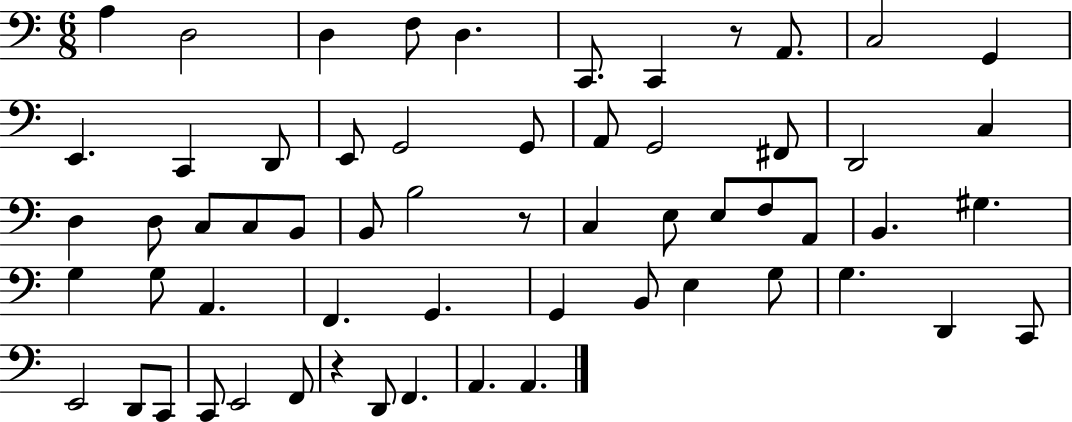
A3/q D3/h D3/q F3/e D3/q. C2/e. C2/q R/e A2/e. C3/h G2/q E2/q. C2/q D2/e E2/e G2/h G2/e A2/e G2/h F#2/e D2/h C3/q D3/q D3/e C3/e C3/e B2/e B2/e B3/h R/e C3/q E3/e E3/e F3/e A2/e B2/q. G#3/q. G3/q G3/e A2/q. F2/q. G2/q. G2/q B2/e E3/q G3/e G3/q. D2/q C2/e E2/h D2/e C2/e C2/e E2/h F2/e R/q D2/e F2/q. A2/q. A2/q.